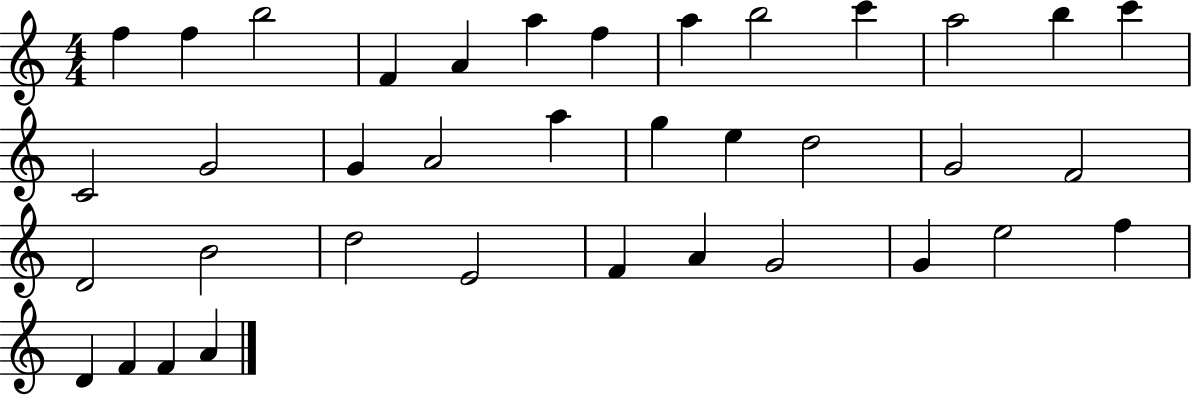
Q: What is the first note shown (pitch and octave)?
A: F5